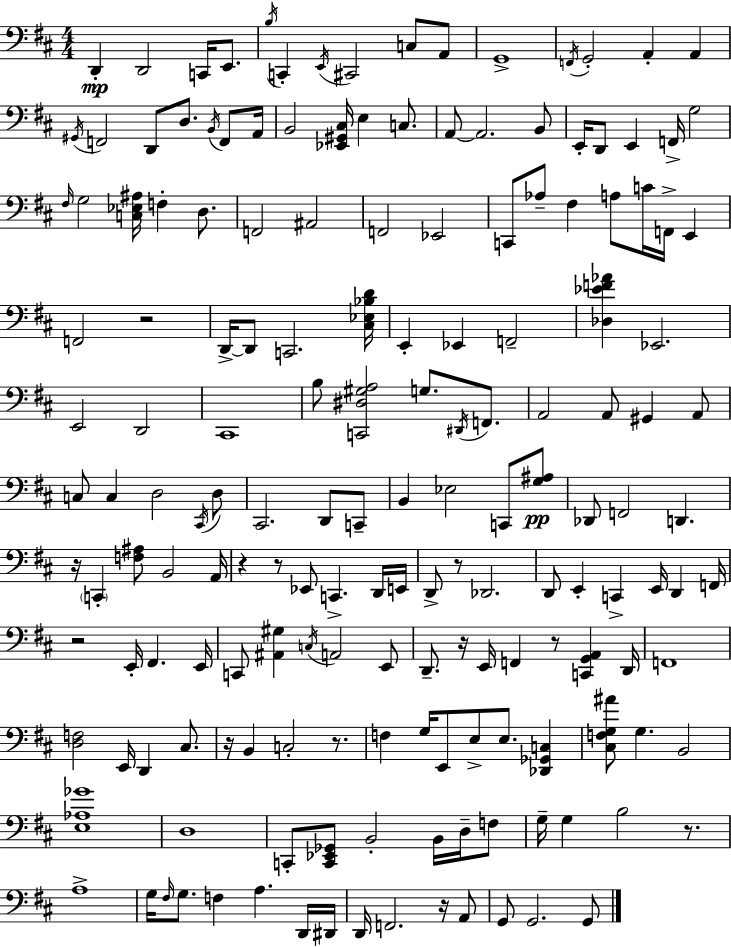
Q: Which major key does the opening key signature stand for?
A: D major